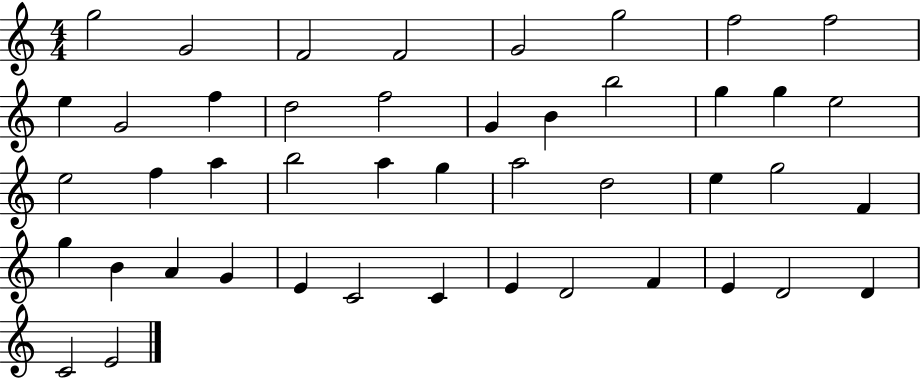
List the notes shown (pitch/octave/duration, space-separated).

G5/h G4/h F4/h F4/h G4/h G5/h F5/h F5/h E5/q G4/h F5/q D5/h F5/h G4/q B4/q B5/h G5/q G5/q E5/h E5/h F5/q A5/q B5/h A5/q G5/q A5/h D5/h E5/q G5/h F4/q G5/q B4/q A4/q G4/q E4/q C4/h C4/q E4/q D4/h F4/q E4/q D4/h D4/q C4/h E4/h